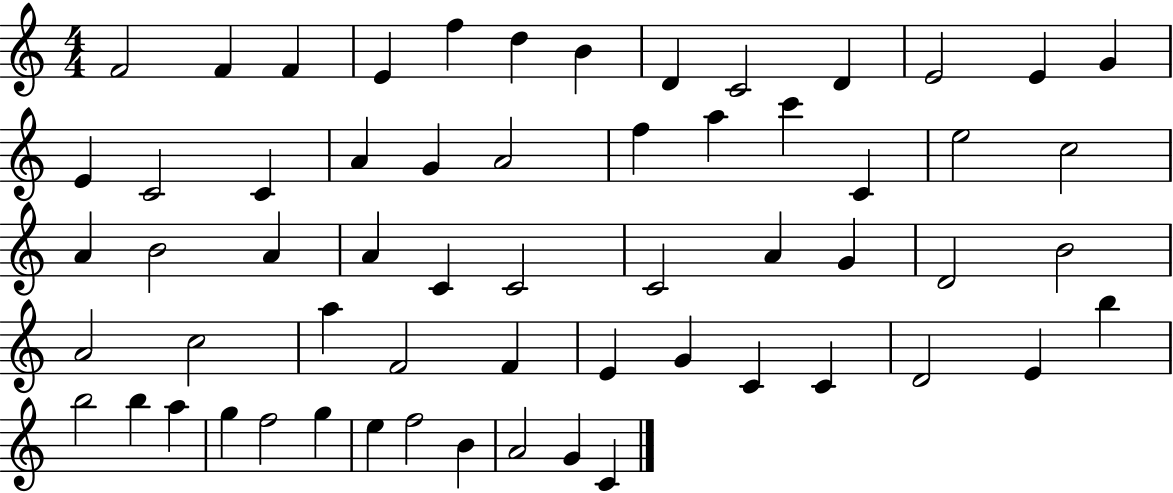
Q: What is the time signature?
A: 4/4